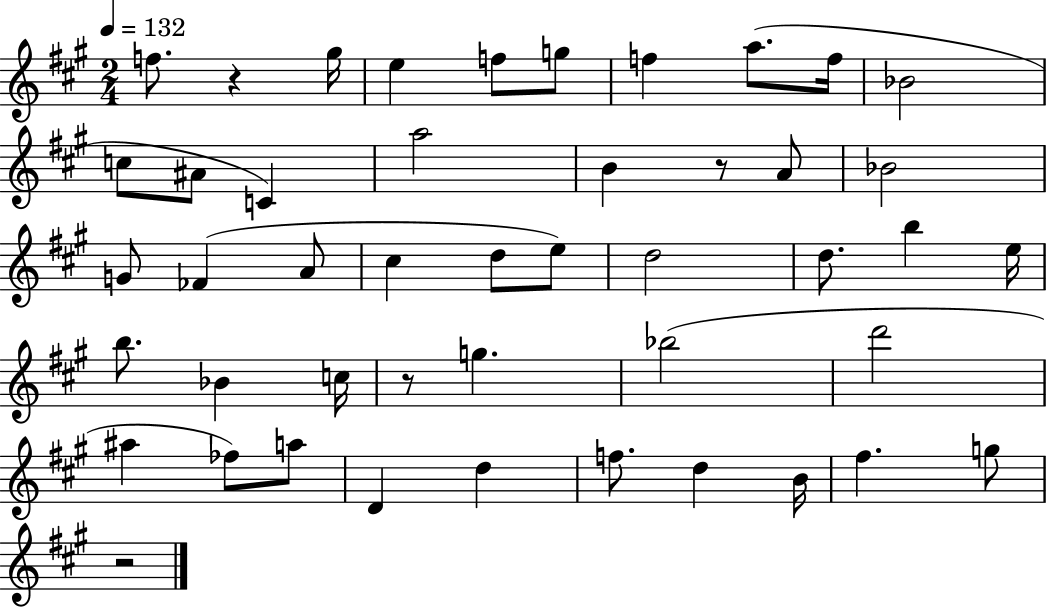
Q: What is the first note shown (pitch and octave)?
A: F5